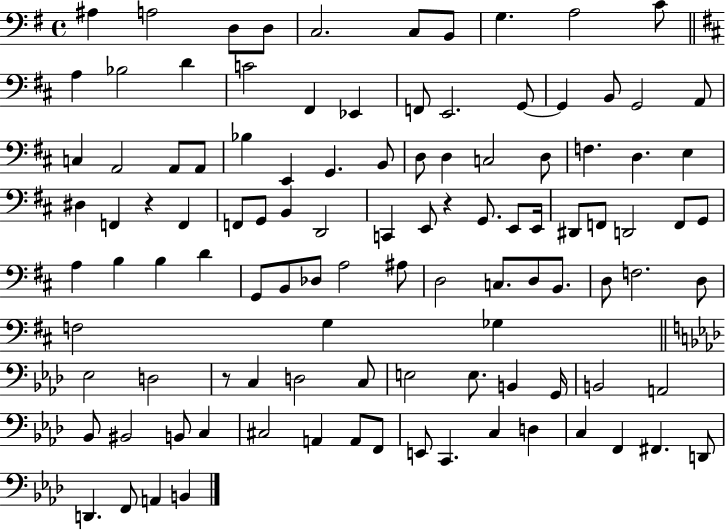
{
  \clef bass
  \time 4/4
  \defaultTimeSignature
  \key g \major
  ais4 a2 d8 d8 | c2. c8 b,8 | g4. a2 c'8 | \bar "||" \break \key b \minor a4 bes2 d'4 | c'2 fis,4 ees,4 | f,8 e,2. g,8~ | g,4 b,8 g,2 a,8 | \break c4 a,2 a,8 a,8 | bes4 e,4 g,4. b,8 | d8 d4 c2 d8 | f4. d4. e4 | \break dis4 f,4 r4 f,4 | f,8 g,8 b,4 d,2 | c,4 e,8 r4 g,8. e,8 e,16 | dis,8 f,8 d,2 f,8 g,8 | \break a4 b4 b4 d'4 | g,8 b,8 des8 a2 ais8 | d2 c8. d8 b,8. | d8 f2. d8 | \break f2 g4 ges4 | \bar "||" \break \key f \minor ees2 d2 | r8 c4 d2 c8 | e2 e8. b,4 g,16 | b,2 a,2 | \break bes,8 bis,2 b,8 c4 | cis2 a,4 a,8 f,8 | e,8 c,4. c4 d4 | c4 f,4 fis,4. d,8 | \break d,4. f,8 a,4 b,4 | \bar "|."
}